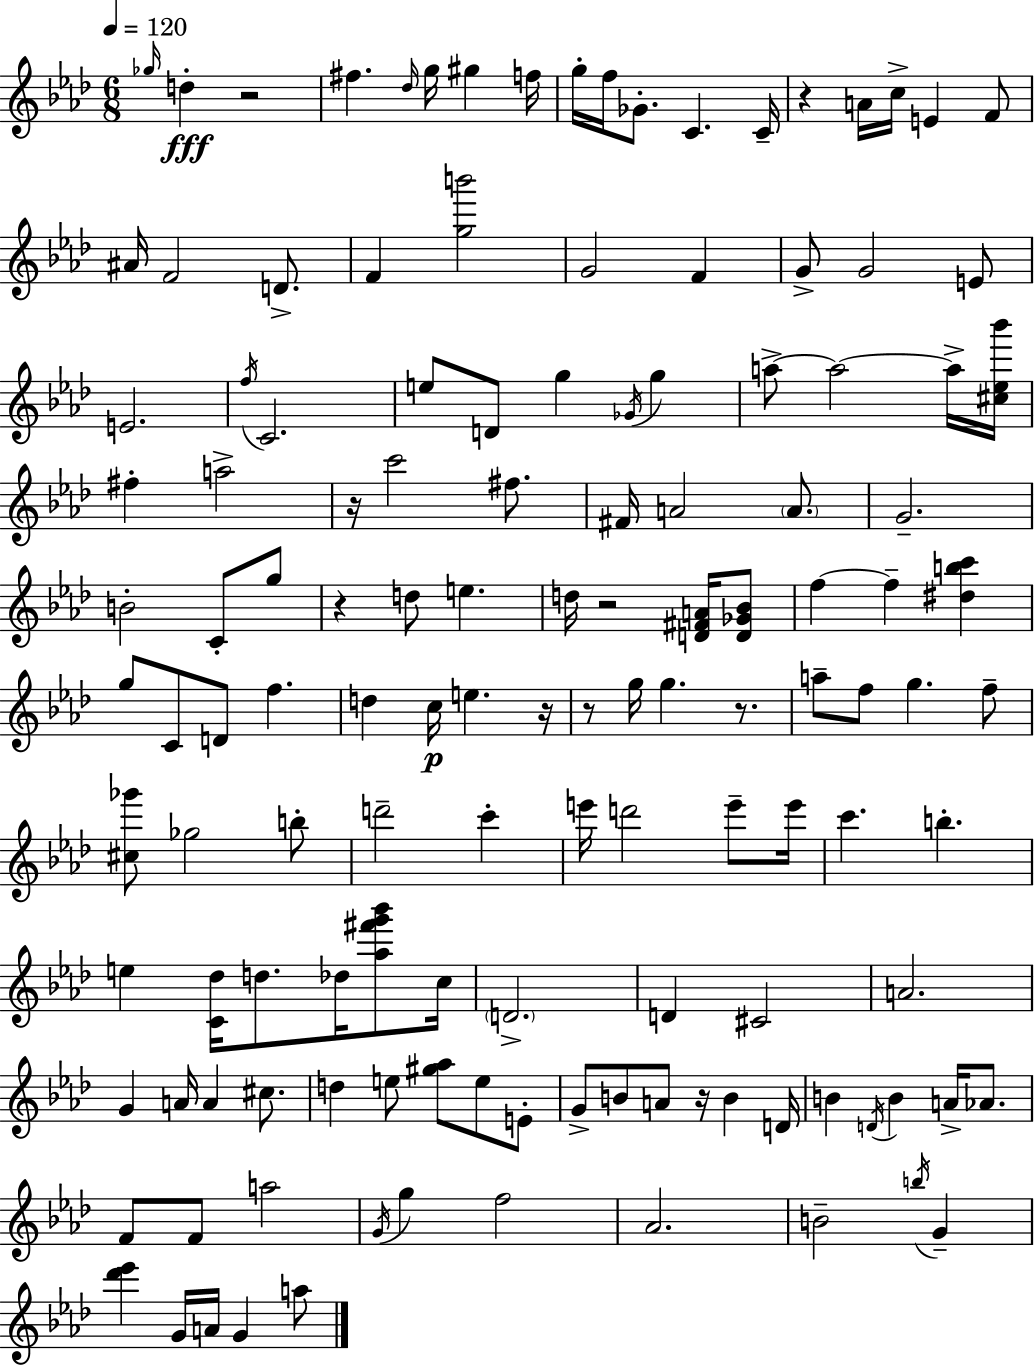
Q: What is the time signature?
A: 6/8